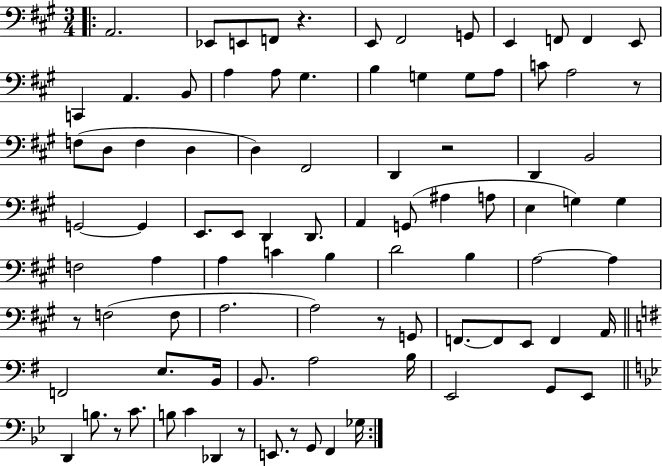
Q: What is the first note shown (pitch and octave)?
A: A2